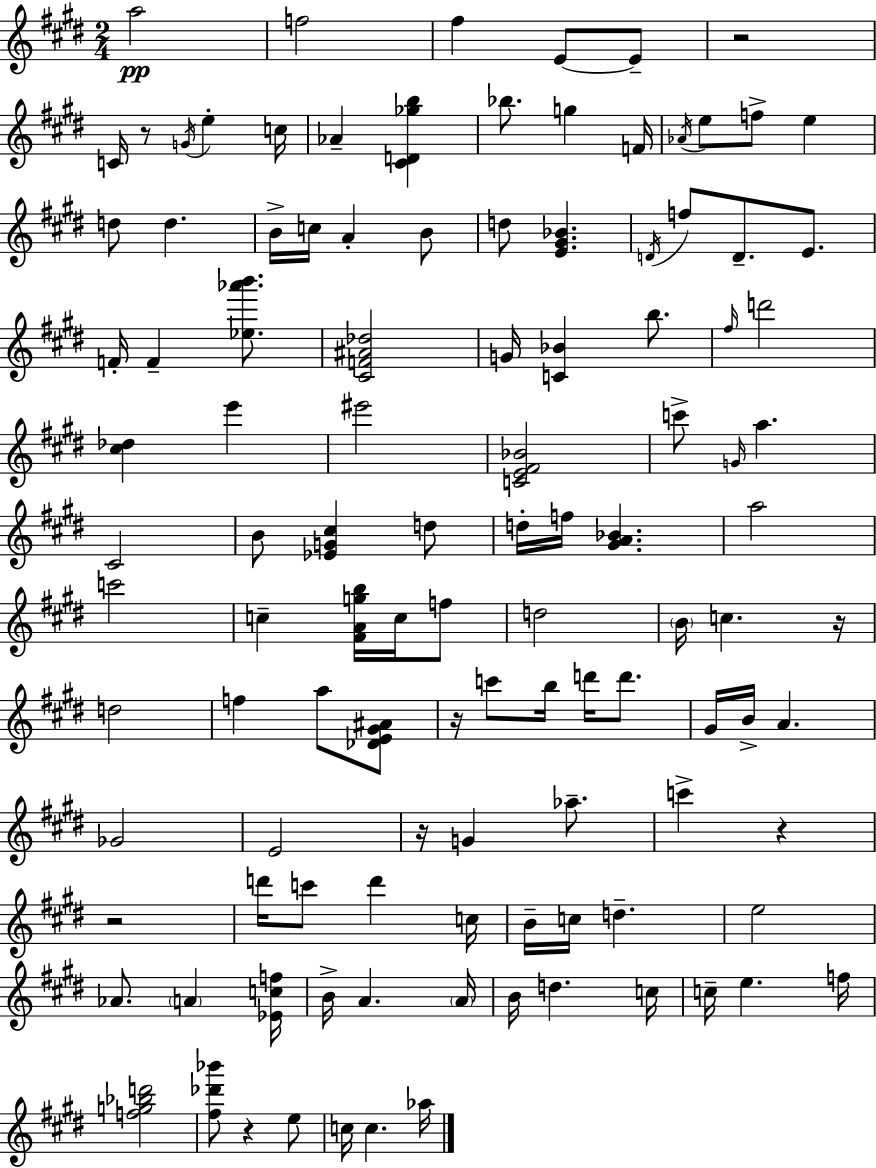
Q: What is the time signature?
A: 2/4